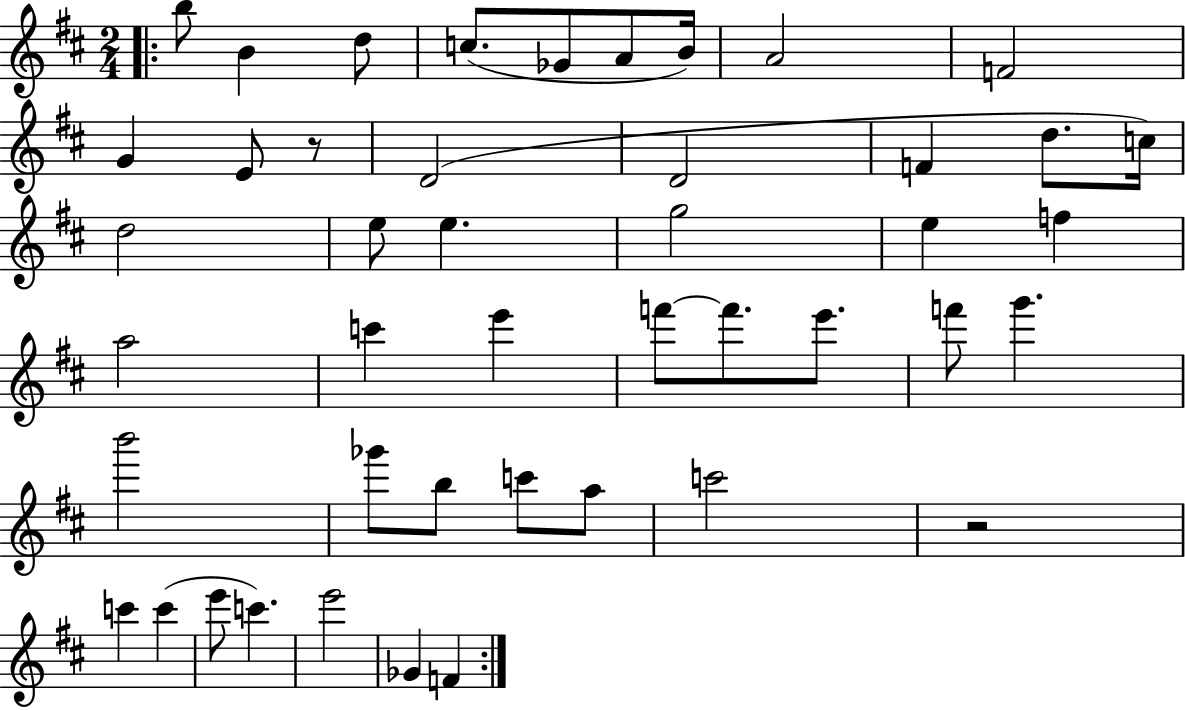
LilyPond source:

{
  \clef treble
  \numericTimeSignature
  \time 2/4
  \key d \major
  \repeat volta 2 { \bar ".|:" b''8 b'4 d''8 | c''8.( ges'8 a'8 b'16) | a'2 | f'2 | \break g'4 e'8 r8 | d'2( | d'2 | f'4 d''8. c''16) | \break d''2 | e''8 e''4. | g''2 | e''4 f''4 | \break a''2 | c'''4 e'''4 | f'''8~ f'''8. e'''8. | f'''8 g'''4. | \break b'''2 | ges'''8 b''8 c'''8 a''8 | c'''2 | r2 | \break c'''4 c'''4( | e'''8 c'''4.) | e'''2 | ges'4 f'4 | \break }
}